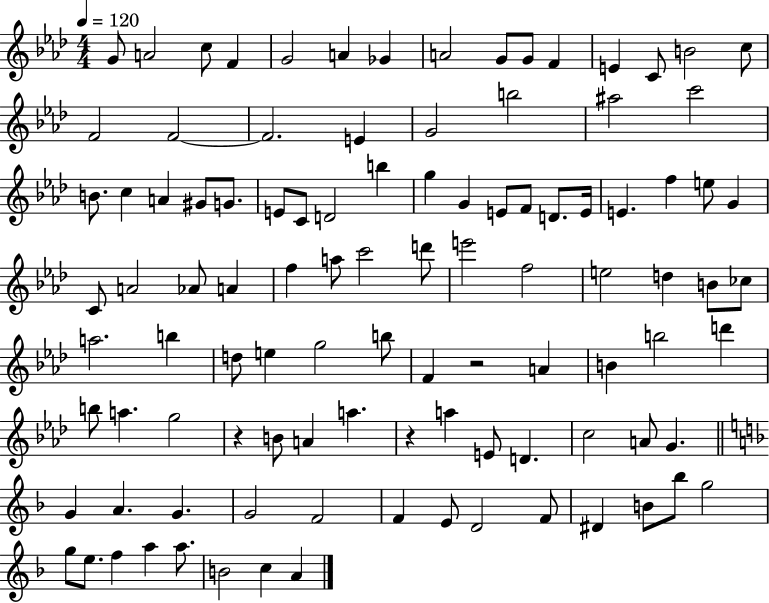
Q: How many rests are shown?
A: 3